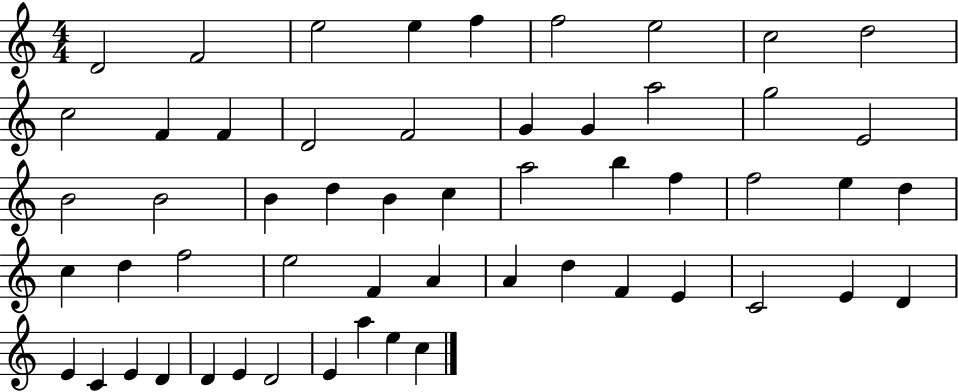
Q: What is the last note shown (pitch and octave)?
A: C5